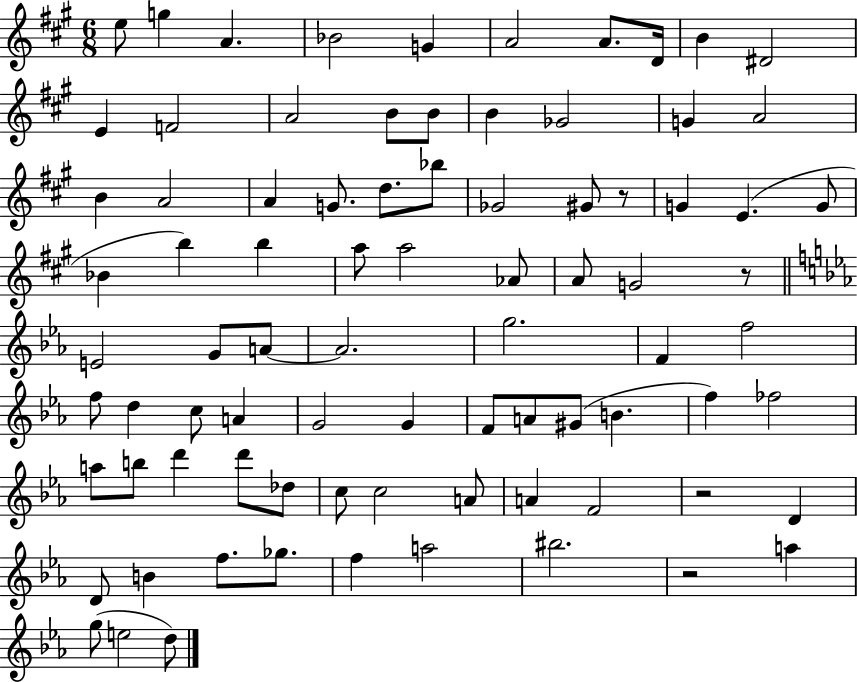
{
  \clef treble
  \numericTimeSignature
  \time 6/8
  \key a \major
  e''8 g''4 a'4. | bes'2 g'4 | a'2 a'8. d'16 | b'4 dis'2 | \break e'4 f'2 | a'2 b'8 b'8 | b'4 ges'2 | g'4 a'2 | \break b'4 a'2 | a'4 g'8. d''8. bes''8 | ges'2 gis'8 r8 | g'4 e'4.( g'8 | \break bes'4 b''4) b''4 | a''8 a''2 aes'8 | a'8 g'2 r8 | \bar "||" \break \key ees \major e'2 g'8 a'8~ | a'2. | g''2. | f'4 f''2 | \break f''8 d''4 c''8 a'4 | g'2 g'4 | f'8 a'8 gis'8( b'4. | f''4) fes''2 | \break a''8 b''8 d'''4 d'''8 des''8 | c''8 c''2 a'8 | a'4 f'2 | r2 d'4 | \break d'8 b'4 f''8. ges''8. | f''4 a''2 | bis''2. | r2 a''4 | \break g''8( e''2 d''8) | \bar "|."
}